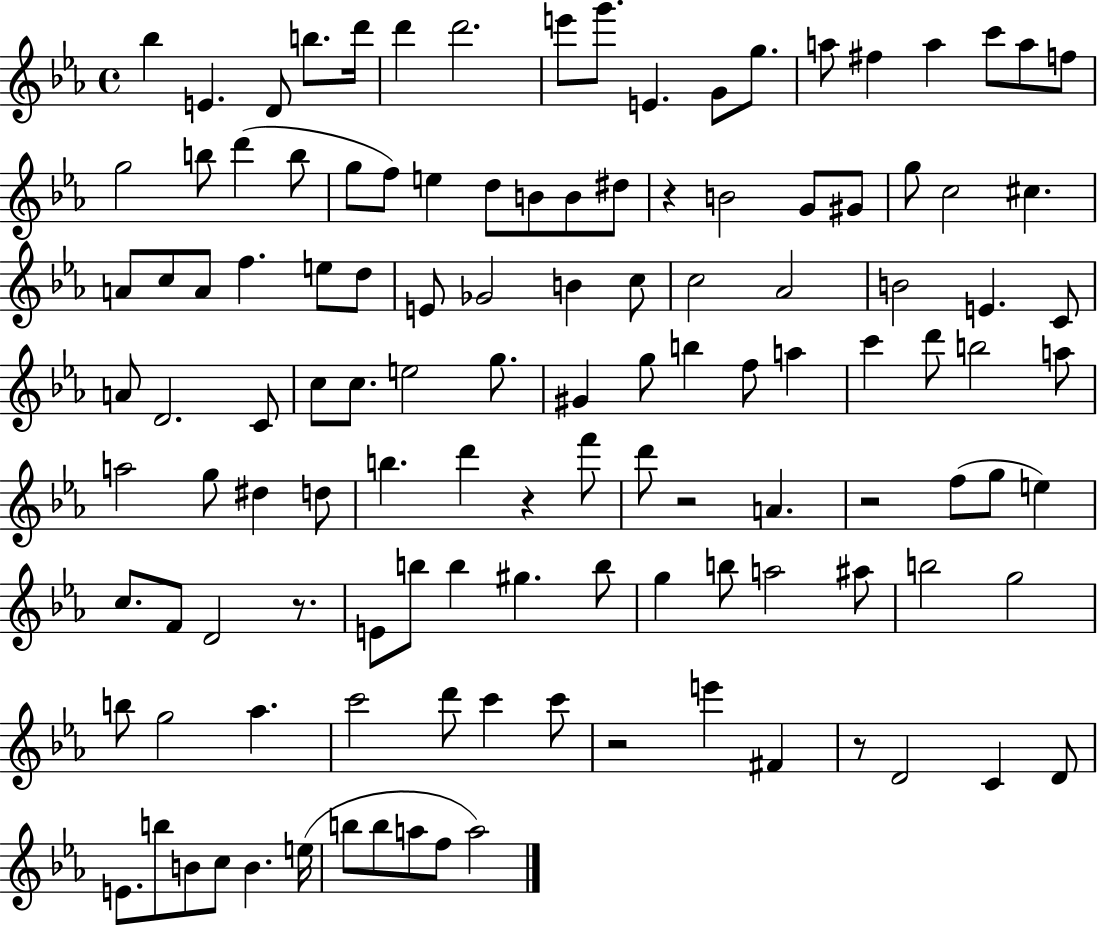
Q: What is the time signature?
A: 4/4